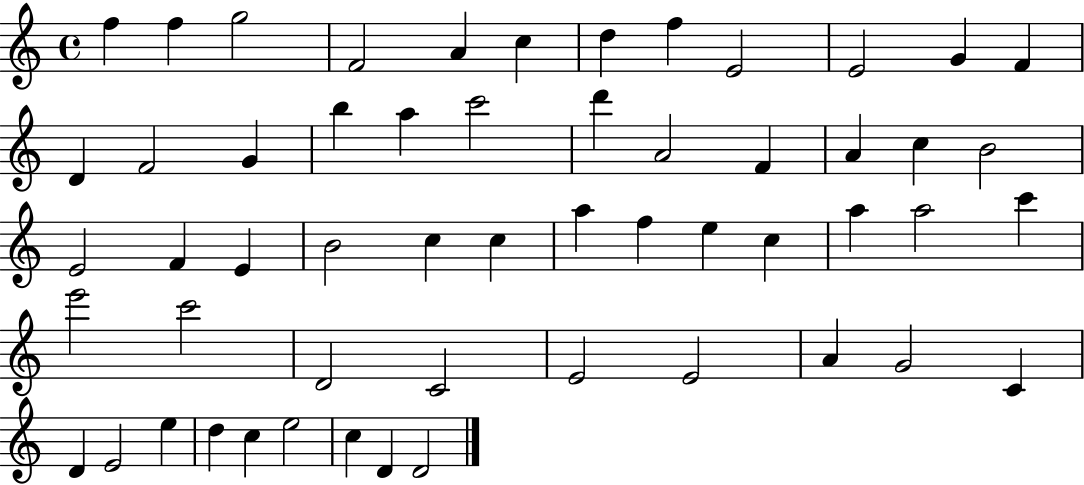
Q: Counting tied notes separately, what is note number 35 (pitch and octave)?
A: A5